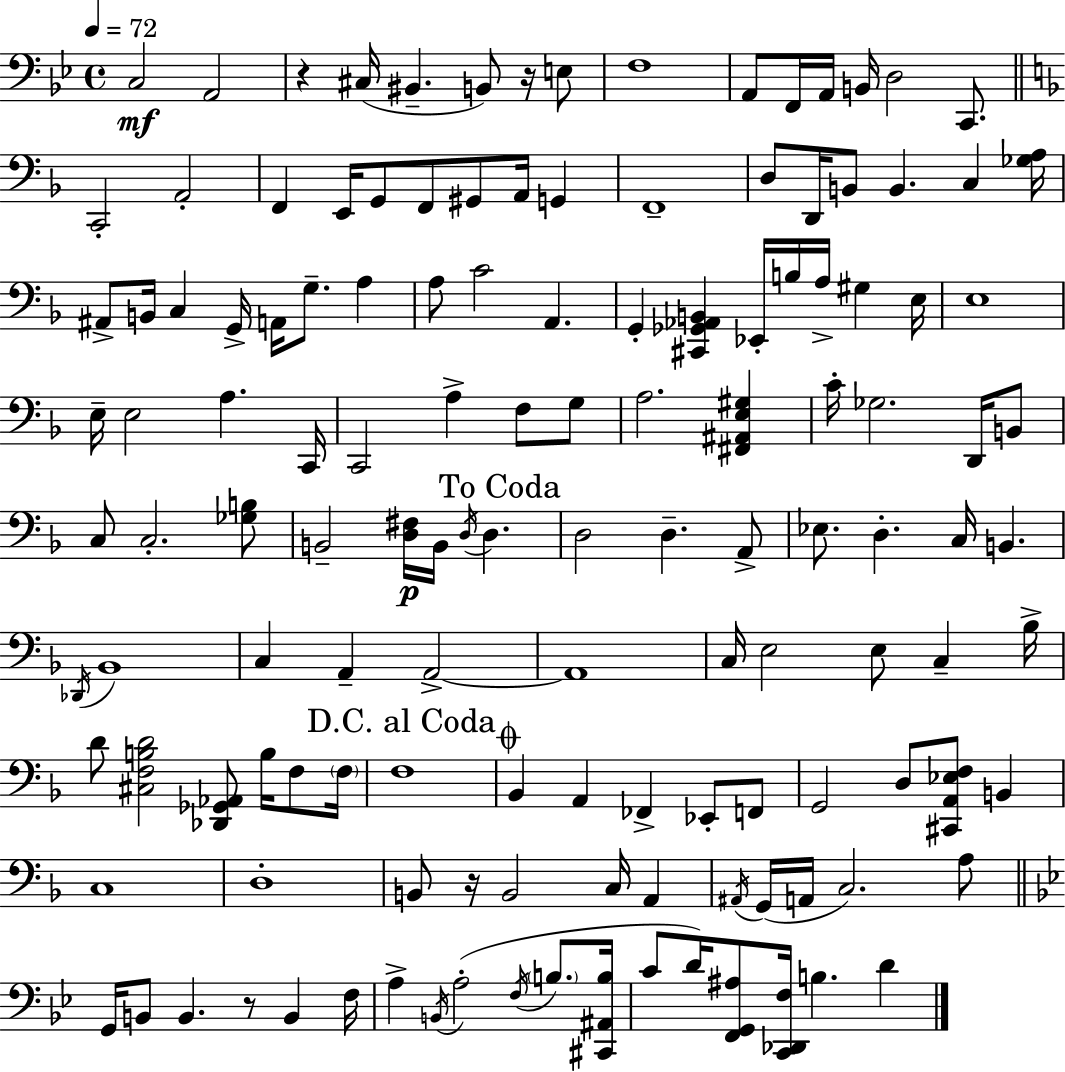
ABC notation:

X:1
T:
M:C
L:1/8
Q:1/4=72
K:Gm clef=bass
!mf!C,4 A,,4 | z2 (^C,/2 !tenuto!^B,,3 =B,,) z/2 =E, | F,8 | A,, F,,/2 A,,/2 =B,,/2 D,4 C,,3/2 ||
K:F clef=bass
.C,,4 .A,,4 | F,,2 E,,/2 G,, F,, ^G,, A,,/2 =G,,2 | !tenuto!F,,8 | D, D,,/2 =B,, =B,,3 C,2 [_G,A,]/2 |
!accent!^A,, =B,,/2 C,2 !accent!G,,/2 =A,,/2 !tenuto!G,3/2 =A,2 | A, C4 A,,3 | .G,,2 [^C,,_G,,_A,,=B,,]2 ._E,,/2 =B,/2 !accent!=A,/2 ^G,2 =E,/2 | E,8 |
!tenuto!E,/2 E,4 A,3 C,,/2 | C,,4 !accent!A,2 F, G, | A,6 [^F,,^A,,E,^G,]2 | .C/2 _G,6 D,,/2 =B,, |
C, .C,6 [_G,=B,] | !tenuto!=B,,4 !p![D,^F,]/2 =B,,/2 {/D,/2} D,3 "^To Coda"| D,4 !tenuto!D,3 !accent!A,, | _E,3/2 .D,3 C,/2 =B,,3 |
{/_D,,/2} B,,8 | C,2 !tenuto!A,,2 !accent!A,,4- | A,,8 | C,/2 E,4 E, !tenuto!C,2 !accent!B,/2 |
D [^C,F,=B,D]4 [_D,,_G,,_A,,] =B,/2 F, F,/2 | F,8 "^D.C. al Coda"| !coda!B,,2 A,,2 !accent!_F,,2 ._E,, =F,, | G,,4 D, [^C,,A,,_E,F,] =B,,2 |
C,8 | .D,8 | =B,, z/2 =B,,4 C,/2 A,,2 | {/^A,,/2} (G,,/2 =A,,/2 C,6) =A, ||
K:Bb clef=bass
G,,/2 =B,, =B,,3 z =B,,2 F,/2 | !accent!A,2 {/=B,,/2} (.A,4 {/F,/2} =B,3/2 [^C,,^A,,=B,]/2 | C D/2) [F,,G,,^A,] [C,,_D,,F,]/2 =B,3 =D2 |]